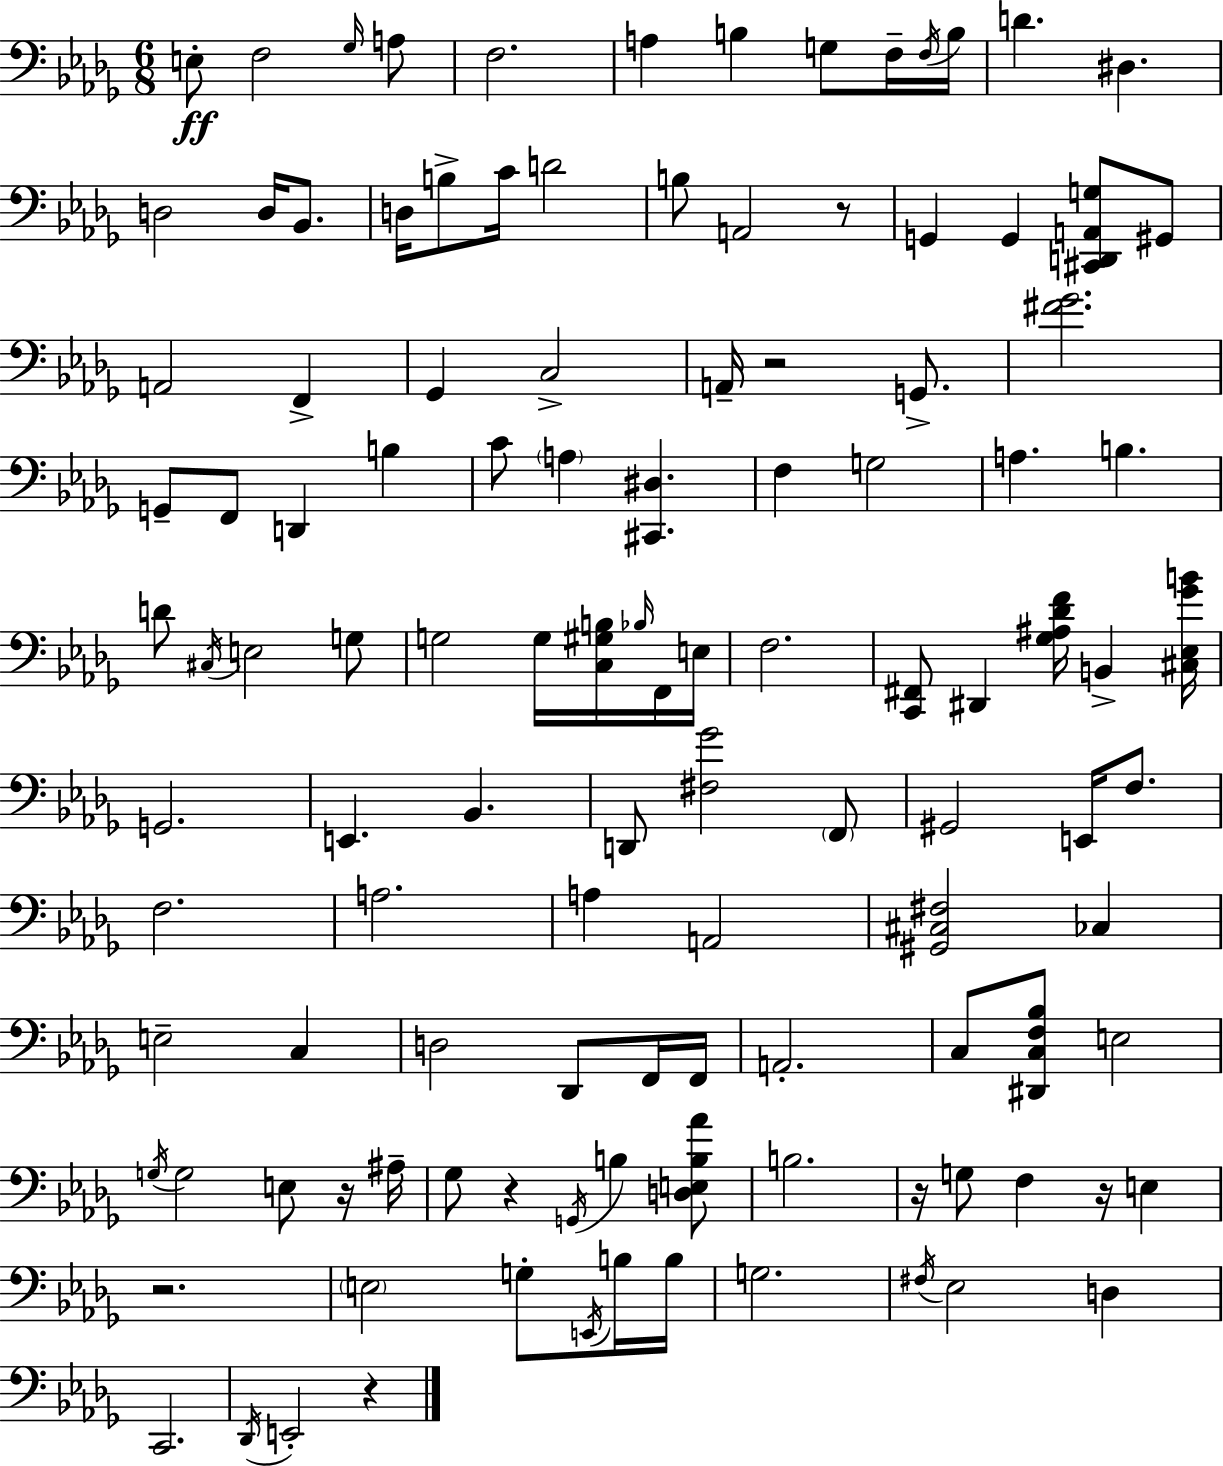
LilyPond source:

{
  \clef bass
  \numericTimeSignature
  \time 6/8
  \key bes \minor
  e8-.\ff f2 \grace { ges16 } a8 | f2. | a4 b4 g8 f16-- \acciaccatura { f16 } b16 | d'4. dis4. | \break d2 d16 bes,8. | d16 b8-> c'16 d'2 | b8 a,2 r8 | g,4 g,4 <cis, d, a, g>8 gis,8 | \break a,2 f,4-> | ges,4 c2-> | a,16-- r2 g,8.-> | <fis' ges'>2. | \break g,8-- f,8 d,4 b4 | c'8 \parenthesize a4 <cis, dis>4. | f4 g2 | a4. b4. | \break d'8 \acciaccatura { cis16 } e2 g8 | g2 g16 <c gis b>16 \grace { bes16 } f,16 e16 | f2. | <c, fis,>8 dis,4 <ges ais des' f'>16 b,4-> <cis ees ges' b'>16 | \break g,2. | e,4. bes,4. | d,8 <fis ges'>2 \parenthesize f,8 | gis,2 e,16 f8. | \break f2. | a2. | a4 a,2 | <gis, cis fis>2 ces4 | \break e2-- c4 | d2 des,8 f,16 f,16 | a,2.-. | c8 <dis, c f bes>8 e2 | \break \acciaccatura { g16 } g2 e8 r16 ais16-- | ges8 r4 \acciaccatura { g,16 } b4 <d e b aes'>8 | b2. | r16 g8 f4 r16 e4 | \break r2. | \parenthesize e2 g8-. \acciaccatura { e,16 } b16 b16 | g2. | \acciaccatura { fis16 } ees2 d4 | \break c,2. | \acciaccatura { des,16 } e,2-. r4 | \bar "|."
}